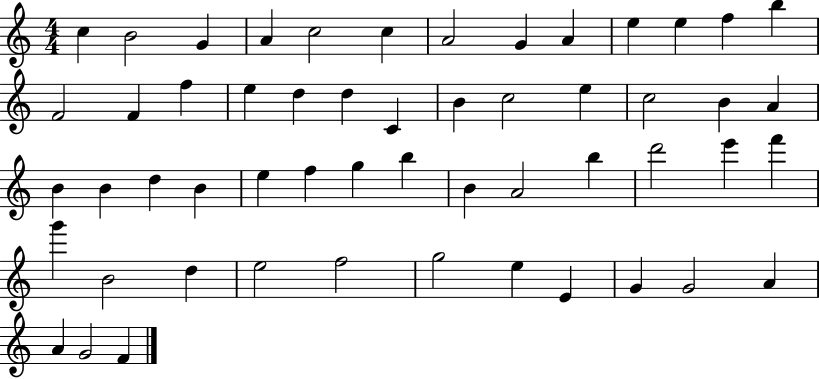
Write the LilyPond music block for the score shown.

{
  \clef treble
  \numericTimeSignature
  \time 4/4
  \key c \major
  c''4 b'2 g'4 | a'4 c''2 c''4 | a'2 g'4 a'4 | e''4 e''4 f''4 b''4 | \break f'2 f'4 f''4 | e''4 d''4 d''4 c'4 | b'4 c''2 e''4 | c''2 b'4 a'4 | \break b'4 b'4 d''4 b'4 | e''4 f''4 g''4 b''4 | b'4 a'2 b''4 | d'''2 e'''4 f'''4 | \break g'''4 b'2 d''4 | e''2 f''2 | g''2 e''4 e'4 | g'4 g'2 a'4 | \break a'4 g'2 f'4 | \bar "|."
}